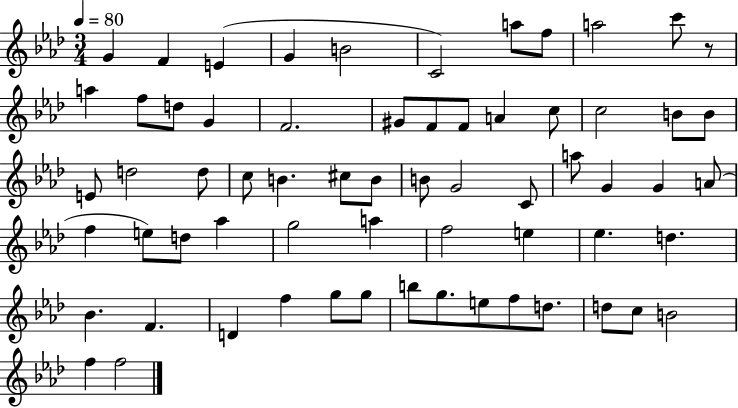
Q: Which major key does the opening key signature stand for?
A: Ab major